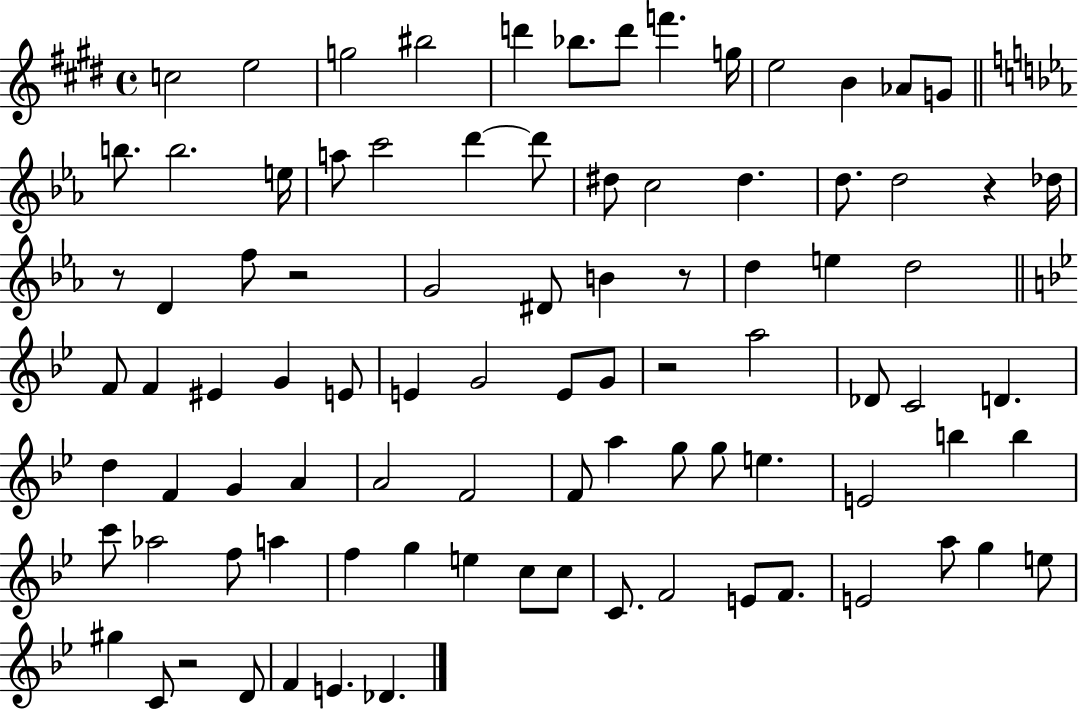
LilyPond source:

{
  \clef treble
  \time 4/4
  \defaultTimeSignature
  \key e \major
  c''2 e''2 | g''2 bis''2 | d'''4 bes''8. d'''8 f'''4. g''16 | e''2 b'4 aes'8 g'8 | \break \bar "||" \break \key c \minor b''8. b''2. e''16 | a''8 c'''2 d'''4~ d'''8 | dis''8 c''2 dis''4. | d''8. d''2 r4 des''16 | \break r8 d'4 f''8 r2 | g'2 dis'8 b'4 r8 | d''4 e''4 d''2 | \bar "||" \break \key bes \major f'8 f'4 eis'4 g'4 e'8 | e'4 g'2 e'8 g'8 | r2 a''2 | des'8 c'2 d'4. | \break d''4 f'4 g'4 a'4 | a'2 f'2 | f'8 a''4 g''8 g''8 e''4. | e'2 b''4 b''4 | \break c'''8 aes''2 f''8 a''4 | f''4 g''4 e''4 c''8 c''8 | c'8. f'2 e'8 f'8. | e'2 a''8 g''4 e''8 | \break gis''4 c'8 r2 d'8 | f'4 e'4. des'4. | \bar "|."
}